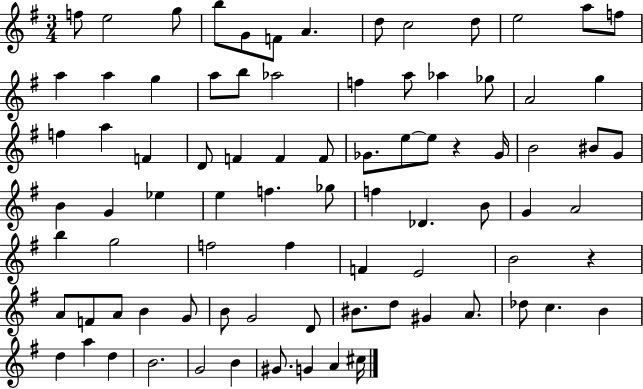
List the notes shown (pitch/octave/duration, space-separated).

F5/e E5/h G5/e B5/e G4/e F4/e A4/q. D5/e C5/h D5/e E5/h A5/e F5/e A5/q A5/q G5/q A5/e B5/e Ab5/h F5/q A5/e Ab5/q Gb5/e A4/h G5/q F5/q A5/q F4/q D4/e F4/q F4/q F4/e Gb4/e. E5/e E5/e R/q Gb4/s B4/h B#4/e G4/e B4/q G4/q Eb5/q E5/q F5/q. Gb5/e F5/q Db4/q. B4/e G4/q A4/h B5/q G5/h F5/h F5/q F4/q E4/h B4/h R/q A4/e F4/e A4/e B4/q G4/e B4/e G4/h D4/e B#4/e. D5/e G#4/q A4/e. Db5/e C5/q. B4/q D5/q A5/q D5/q B4/h. G4/h B4/q G#4/e. G4/q A4/q C#5/s